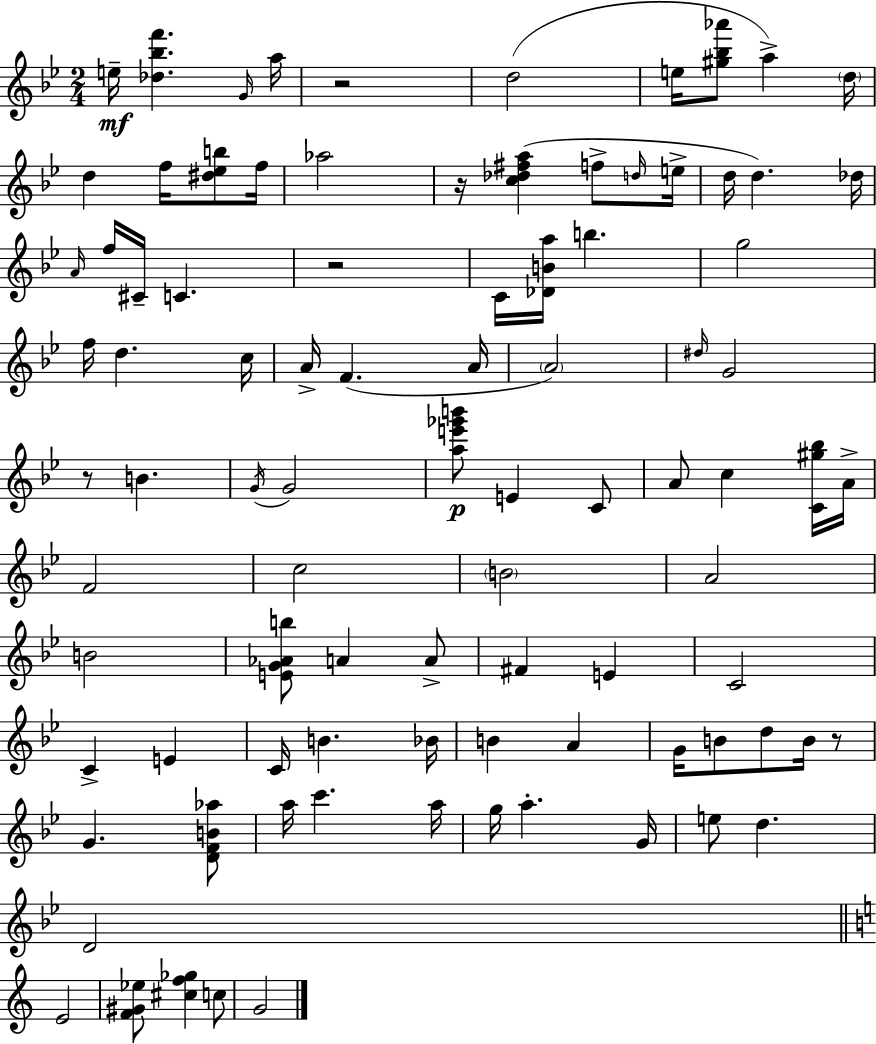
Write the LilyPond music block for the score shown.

{
  \clef treble
  \numericTimeSignature
  \time 2/4
  \key bes \major
  e''16--\mf <des'' bes'' f'''>4. \grace { g'16 } a''16 | r2 | d''2( | e''16 <gis'' bes'' aes'''>8 a''4->) \parenthesize d''16 | \break d''4 f''16 <dis'' ees'' b''>8 f''16 | aes''2 | r16 <c'' des'' fis'' a''>4( f''8-> \grace { d''16 } e''16-> | d''16 d''4.) des''16 | \break \grace { a'16 } f''16 cis'16-- c'4. | r2 | c'16 <des' b' a''>16 b''4. | g''2 | \break f''16 d''4. c''16 | a'16-> f'4.( a'16 | \parenthesize a'2) | \grace { dis''16 } g'2 | \break r8 b'4. | \acciaccatura { g'16 } g'2 | <a'' e''' ges''' b'''>8\p e'4 c'8 | a'8 c''4 <c' gis'' bes''>16 a'16-> | \break f'2 | c''2 | \parenthesize b'2 | a'2 | \break b'2 | <e' g' aes' b''>8 a'4 a'8-> | fis'4 e'4 | c'2 | \break c'4-> e'4 | c'16 b'4. bes'16 | b'4 a'4 | g'16 b'8 d''8 b'16 r8 | \break g'4. <d' f' b' aes''>8 | a''16 c'''4. a''16 | g''16 a''4.-. g'16 | e''8 d''4. | \break d'2 | \bar "||" \break \key a \minor e'2 | <f' gis' ees''>8 <cis'' f'' ges''>4 c''8 | g'2 | \bar "|."
}